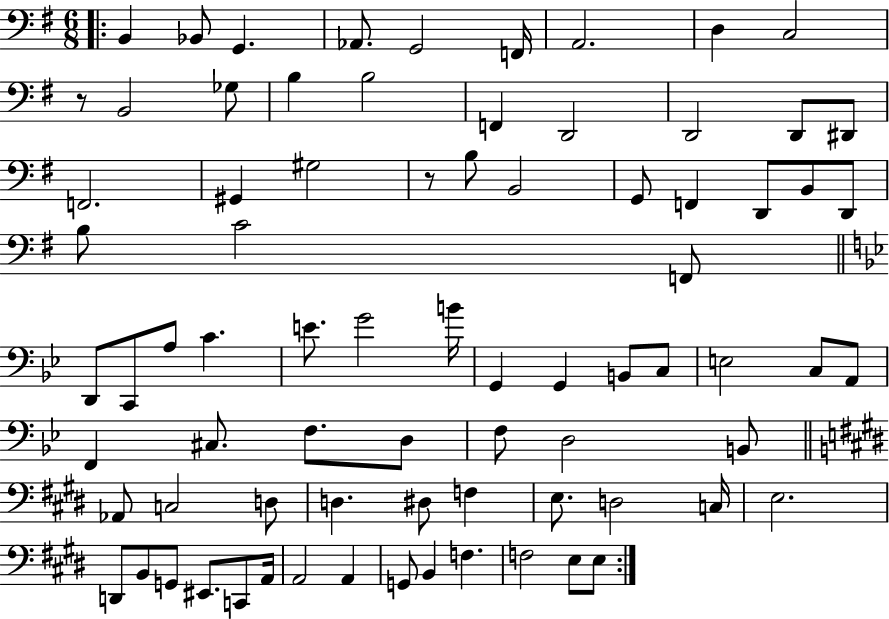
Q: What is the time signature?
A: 6/8